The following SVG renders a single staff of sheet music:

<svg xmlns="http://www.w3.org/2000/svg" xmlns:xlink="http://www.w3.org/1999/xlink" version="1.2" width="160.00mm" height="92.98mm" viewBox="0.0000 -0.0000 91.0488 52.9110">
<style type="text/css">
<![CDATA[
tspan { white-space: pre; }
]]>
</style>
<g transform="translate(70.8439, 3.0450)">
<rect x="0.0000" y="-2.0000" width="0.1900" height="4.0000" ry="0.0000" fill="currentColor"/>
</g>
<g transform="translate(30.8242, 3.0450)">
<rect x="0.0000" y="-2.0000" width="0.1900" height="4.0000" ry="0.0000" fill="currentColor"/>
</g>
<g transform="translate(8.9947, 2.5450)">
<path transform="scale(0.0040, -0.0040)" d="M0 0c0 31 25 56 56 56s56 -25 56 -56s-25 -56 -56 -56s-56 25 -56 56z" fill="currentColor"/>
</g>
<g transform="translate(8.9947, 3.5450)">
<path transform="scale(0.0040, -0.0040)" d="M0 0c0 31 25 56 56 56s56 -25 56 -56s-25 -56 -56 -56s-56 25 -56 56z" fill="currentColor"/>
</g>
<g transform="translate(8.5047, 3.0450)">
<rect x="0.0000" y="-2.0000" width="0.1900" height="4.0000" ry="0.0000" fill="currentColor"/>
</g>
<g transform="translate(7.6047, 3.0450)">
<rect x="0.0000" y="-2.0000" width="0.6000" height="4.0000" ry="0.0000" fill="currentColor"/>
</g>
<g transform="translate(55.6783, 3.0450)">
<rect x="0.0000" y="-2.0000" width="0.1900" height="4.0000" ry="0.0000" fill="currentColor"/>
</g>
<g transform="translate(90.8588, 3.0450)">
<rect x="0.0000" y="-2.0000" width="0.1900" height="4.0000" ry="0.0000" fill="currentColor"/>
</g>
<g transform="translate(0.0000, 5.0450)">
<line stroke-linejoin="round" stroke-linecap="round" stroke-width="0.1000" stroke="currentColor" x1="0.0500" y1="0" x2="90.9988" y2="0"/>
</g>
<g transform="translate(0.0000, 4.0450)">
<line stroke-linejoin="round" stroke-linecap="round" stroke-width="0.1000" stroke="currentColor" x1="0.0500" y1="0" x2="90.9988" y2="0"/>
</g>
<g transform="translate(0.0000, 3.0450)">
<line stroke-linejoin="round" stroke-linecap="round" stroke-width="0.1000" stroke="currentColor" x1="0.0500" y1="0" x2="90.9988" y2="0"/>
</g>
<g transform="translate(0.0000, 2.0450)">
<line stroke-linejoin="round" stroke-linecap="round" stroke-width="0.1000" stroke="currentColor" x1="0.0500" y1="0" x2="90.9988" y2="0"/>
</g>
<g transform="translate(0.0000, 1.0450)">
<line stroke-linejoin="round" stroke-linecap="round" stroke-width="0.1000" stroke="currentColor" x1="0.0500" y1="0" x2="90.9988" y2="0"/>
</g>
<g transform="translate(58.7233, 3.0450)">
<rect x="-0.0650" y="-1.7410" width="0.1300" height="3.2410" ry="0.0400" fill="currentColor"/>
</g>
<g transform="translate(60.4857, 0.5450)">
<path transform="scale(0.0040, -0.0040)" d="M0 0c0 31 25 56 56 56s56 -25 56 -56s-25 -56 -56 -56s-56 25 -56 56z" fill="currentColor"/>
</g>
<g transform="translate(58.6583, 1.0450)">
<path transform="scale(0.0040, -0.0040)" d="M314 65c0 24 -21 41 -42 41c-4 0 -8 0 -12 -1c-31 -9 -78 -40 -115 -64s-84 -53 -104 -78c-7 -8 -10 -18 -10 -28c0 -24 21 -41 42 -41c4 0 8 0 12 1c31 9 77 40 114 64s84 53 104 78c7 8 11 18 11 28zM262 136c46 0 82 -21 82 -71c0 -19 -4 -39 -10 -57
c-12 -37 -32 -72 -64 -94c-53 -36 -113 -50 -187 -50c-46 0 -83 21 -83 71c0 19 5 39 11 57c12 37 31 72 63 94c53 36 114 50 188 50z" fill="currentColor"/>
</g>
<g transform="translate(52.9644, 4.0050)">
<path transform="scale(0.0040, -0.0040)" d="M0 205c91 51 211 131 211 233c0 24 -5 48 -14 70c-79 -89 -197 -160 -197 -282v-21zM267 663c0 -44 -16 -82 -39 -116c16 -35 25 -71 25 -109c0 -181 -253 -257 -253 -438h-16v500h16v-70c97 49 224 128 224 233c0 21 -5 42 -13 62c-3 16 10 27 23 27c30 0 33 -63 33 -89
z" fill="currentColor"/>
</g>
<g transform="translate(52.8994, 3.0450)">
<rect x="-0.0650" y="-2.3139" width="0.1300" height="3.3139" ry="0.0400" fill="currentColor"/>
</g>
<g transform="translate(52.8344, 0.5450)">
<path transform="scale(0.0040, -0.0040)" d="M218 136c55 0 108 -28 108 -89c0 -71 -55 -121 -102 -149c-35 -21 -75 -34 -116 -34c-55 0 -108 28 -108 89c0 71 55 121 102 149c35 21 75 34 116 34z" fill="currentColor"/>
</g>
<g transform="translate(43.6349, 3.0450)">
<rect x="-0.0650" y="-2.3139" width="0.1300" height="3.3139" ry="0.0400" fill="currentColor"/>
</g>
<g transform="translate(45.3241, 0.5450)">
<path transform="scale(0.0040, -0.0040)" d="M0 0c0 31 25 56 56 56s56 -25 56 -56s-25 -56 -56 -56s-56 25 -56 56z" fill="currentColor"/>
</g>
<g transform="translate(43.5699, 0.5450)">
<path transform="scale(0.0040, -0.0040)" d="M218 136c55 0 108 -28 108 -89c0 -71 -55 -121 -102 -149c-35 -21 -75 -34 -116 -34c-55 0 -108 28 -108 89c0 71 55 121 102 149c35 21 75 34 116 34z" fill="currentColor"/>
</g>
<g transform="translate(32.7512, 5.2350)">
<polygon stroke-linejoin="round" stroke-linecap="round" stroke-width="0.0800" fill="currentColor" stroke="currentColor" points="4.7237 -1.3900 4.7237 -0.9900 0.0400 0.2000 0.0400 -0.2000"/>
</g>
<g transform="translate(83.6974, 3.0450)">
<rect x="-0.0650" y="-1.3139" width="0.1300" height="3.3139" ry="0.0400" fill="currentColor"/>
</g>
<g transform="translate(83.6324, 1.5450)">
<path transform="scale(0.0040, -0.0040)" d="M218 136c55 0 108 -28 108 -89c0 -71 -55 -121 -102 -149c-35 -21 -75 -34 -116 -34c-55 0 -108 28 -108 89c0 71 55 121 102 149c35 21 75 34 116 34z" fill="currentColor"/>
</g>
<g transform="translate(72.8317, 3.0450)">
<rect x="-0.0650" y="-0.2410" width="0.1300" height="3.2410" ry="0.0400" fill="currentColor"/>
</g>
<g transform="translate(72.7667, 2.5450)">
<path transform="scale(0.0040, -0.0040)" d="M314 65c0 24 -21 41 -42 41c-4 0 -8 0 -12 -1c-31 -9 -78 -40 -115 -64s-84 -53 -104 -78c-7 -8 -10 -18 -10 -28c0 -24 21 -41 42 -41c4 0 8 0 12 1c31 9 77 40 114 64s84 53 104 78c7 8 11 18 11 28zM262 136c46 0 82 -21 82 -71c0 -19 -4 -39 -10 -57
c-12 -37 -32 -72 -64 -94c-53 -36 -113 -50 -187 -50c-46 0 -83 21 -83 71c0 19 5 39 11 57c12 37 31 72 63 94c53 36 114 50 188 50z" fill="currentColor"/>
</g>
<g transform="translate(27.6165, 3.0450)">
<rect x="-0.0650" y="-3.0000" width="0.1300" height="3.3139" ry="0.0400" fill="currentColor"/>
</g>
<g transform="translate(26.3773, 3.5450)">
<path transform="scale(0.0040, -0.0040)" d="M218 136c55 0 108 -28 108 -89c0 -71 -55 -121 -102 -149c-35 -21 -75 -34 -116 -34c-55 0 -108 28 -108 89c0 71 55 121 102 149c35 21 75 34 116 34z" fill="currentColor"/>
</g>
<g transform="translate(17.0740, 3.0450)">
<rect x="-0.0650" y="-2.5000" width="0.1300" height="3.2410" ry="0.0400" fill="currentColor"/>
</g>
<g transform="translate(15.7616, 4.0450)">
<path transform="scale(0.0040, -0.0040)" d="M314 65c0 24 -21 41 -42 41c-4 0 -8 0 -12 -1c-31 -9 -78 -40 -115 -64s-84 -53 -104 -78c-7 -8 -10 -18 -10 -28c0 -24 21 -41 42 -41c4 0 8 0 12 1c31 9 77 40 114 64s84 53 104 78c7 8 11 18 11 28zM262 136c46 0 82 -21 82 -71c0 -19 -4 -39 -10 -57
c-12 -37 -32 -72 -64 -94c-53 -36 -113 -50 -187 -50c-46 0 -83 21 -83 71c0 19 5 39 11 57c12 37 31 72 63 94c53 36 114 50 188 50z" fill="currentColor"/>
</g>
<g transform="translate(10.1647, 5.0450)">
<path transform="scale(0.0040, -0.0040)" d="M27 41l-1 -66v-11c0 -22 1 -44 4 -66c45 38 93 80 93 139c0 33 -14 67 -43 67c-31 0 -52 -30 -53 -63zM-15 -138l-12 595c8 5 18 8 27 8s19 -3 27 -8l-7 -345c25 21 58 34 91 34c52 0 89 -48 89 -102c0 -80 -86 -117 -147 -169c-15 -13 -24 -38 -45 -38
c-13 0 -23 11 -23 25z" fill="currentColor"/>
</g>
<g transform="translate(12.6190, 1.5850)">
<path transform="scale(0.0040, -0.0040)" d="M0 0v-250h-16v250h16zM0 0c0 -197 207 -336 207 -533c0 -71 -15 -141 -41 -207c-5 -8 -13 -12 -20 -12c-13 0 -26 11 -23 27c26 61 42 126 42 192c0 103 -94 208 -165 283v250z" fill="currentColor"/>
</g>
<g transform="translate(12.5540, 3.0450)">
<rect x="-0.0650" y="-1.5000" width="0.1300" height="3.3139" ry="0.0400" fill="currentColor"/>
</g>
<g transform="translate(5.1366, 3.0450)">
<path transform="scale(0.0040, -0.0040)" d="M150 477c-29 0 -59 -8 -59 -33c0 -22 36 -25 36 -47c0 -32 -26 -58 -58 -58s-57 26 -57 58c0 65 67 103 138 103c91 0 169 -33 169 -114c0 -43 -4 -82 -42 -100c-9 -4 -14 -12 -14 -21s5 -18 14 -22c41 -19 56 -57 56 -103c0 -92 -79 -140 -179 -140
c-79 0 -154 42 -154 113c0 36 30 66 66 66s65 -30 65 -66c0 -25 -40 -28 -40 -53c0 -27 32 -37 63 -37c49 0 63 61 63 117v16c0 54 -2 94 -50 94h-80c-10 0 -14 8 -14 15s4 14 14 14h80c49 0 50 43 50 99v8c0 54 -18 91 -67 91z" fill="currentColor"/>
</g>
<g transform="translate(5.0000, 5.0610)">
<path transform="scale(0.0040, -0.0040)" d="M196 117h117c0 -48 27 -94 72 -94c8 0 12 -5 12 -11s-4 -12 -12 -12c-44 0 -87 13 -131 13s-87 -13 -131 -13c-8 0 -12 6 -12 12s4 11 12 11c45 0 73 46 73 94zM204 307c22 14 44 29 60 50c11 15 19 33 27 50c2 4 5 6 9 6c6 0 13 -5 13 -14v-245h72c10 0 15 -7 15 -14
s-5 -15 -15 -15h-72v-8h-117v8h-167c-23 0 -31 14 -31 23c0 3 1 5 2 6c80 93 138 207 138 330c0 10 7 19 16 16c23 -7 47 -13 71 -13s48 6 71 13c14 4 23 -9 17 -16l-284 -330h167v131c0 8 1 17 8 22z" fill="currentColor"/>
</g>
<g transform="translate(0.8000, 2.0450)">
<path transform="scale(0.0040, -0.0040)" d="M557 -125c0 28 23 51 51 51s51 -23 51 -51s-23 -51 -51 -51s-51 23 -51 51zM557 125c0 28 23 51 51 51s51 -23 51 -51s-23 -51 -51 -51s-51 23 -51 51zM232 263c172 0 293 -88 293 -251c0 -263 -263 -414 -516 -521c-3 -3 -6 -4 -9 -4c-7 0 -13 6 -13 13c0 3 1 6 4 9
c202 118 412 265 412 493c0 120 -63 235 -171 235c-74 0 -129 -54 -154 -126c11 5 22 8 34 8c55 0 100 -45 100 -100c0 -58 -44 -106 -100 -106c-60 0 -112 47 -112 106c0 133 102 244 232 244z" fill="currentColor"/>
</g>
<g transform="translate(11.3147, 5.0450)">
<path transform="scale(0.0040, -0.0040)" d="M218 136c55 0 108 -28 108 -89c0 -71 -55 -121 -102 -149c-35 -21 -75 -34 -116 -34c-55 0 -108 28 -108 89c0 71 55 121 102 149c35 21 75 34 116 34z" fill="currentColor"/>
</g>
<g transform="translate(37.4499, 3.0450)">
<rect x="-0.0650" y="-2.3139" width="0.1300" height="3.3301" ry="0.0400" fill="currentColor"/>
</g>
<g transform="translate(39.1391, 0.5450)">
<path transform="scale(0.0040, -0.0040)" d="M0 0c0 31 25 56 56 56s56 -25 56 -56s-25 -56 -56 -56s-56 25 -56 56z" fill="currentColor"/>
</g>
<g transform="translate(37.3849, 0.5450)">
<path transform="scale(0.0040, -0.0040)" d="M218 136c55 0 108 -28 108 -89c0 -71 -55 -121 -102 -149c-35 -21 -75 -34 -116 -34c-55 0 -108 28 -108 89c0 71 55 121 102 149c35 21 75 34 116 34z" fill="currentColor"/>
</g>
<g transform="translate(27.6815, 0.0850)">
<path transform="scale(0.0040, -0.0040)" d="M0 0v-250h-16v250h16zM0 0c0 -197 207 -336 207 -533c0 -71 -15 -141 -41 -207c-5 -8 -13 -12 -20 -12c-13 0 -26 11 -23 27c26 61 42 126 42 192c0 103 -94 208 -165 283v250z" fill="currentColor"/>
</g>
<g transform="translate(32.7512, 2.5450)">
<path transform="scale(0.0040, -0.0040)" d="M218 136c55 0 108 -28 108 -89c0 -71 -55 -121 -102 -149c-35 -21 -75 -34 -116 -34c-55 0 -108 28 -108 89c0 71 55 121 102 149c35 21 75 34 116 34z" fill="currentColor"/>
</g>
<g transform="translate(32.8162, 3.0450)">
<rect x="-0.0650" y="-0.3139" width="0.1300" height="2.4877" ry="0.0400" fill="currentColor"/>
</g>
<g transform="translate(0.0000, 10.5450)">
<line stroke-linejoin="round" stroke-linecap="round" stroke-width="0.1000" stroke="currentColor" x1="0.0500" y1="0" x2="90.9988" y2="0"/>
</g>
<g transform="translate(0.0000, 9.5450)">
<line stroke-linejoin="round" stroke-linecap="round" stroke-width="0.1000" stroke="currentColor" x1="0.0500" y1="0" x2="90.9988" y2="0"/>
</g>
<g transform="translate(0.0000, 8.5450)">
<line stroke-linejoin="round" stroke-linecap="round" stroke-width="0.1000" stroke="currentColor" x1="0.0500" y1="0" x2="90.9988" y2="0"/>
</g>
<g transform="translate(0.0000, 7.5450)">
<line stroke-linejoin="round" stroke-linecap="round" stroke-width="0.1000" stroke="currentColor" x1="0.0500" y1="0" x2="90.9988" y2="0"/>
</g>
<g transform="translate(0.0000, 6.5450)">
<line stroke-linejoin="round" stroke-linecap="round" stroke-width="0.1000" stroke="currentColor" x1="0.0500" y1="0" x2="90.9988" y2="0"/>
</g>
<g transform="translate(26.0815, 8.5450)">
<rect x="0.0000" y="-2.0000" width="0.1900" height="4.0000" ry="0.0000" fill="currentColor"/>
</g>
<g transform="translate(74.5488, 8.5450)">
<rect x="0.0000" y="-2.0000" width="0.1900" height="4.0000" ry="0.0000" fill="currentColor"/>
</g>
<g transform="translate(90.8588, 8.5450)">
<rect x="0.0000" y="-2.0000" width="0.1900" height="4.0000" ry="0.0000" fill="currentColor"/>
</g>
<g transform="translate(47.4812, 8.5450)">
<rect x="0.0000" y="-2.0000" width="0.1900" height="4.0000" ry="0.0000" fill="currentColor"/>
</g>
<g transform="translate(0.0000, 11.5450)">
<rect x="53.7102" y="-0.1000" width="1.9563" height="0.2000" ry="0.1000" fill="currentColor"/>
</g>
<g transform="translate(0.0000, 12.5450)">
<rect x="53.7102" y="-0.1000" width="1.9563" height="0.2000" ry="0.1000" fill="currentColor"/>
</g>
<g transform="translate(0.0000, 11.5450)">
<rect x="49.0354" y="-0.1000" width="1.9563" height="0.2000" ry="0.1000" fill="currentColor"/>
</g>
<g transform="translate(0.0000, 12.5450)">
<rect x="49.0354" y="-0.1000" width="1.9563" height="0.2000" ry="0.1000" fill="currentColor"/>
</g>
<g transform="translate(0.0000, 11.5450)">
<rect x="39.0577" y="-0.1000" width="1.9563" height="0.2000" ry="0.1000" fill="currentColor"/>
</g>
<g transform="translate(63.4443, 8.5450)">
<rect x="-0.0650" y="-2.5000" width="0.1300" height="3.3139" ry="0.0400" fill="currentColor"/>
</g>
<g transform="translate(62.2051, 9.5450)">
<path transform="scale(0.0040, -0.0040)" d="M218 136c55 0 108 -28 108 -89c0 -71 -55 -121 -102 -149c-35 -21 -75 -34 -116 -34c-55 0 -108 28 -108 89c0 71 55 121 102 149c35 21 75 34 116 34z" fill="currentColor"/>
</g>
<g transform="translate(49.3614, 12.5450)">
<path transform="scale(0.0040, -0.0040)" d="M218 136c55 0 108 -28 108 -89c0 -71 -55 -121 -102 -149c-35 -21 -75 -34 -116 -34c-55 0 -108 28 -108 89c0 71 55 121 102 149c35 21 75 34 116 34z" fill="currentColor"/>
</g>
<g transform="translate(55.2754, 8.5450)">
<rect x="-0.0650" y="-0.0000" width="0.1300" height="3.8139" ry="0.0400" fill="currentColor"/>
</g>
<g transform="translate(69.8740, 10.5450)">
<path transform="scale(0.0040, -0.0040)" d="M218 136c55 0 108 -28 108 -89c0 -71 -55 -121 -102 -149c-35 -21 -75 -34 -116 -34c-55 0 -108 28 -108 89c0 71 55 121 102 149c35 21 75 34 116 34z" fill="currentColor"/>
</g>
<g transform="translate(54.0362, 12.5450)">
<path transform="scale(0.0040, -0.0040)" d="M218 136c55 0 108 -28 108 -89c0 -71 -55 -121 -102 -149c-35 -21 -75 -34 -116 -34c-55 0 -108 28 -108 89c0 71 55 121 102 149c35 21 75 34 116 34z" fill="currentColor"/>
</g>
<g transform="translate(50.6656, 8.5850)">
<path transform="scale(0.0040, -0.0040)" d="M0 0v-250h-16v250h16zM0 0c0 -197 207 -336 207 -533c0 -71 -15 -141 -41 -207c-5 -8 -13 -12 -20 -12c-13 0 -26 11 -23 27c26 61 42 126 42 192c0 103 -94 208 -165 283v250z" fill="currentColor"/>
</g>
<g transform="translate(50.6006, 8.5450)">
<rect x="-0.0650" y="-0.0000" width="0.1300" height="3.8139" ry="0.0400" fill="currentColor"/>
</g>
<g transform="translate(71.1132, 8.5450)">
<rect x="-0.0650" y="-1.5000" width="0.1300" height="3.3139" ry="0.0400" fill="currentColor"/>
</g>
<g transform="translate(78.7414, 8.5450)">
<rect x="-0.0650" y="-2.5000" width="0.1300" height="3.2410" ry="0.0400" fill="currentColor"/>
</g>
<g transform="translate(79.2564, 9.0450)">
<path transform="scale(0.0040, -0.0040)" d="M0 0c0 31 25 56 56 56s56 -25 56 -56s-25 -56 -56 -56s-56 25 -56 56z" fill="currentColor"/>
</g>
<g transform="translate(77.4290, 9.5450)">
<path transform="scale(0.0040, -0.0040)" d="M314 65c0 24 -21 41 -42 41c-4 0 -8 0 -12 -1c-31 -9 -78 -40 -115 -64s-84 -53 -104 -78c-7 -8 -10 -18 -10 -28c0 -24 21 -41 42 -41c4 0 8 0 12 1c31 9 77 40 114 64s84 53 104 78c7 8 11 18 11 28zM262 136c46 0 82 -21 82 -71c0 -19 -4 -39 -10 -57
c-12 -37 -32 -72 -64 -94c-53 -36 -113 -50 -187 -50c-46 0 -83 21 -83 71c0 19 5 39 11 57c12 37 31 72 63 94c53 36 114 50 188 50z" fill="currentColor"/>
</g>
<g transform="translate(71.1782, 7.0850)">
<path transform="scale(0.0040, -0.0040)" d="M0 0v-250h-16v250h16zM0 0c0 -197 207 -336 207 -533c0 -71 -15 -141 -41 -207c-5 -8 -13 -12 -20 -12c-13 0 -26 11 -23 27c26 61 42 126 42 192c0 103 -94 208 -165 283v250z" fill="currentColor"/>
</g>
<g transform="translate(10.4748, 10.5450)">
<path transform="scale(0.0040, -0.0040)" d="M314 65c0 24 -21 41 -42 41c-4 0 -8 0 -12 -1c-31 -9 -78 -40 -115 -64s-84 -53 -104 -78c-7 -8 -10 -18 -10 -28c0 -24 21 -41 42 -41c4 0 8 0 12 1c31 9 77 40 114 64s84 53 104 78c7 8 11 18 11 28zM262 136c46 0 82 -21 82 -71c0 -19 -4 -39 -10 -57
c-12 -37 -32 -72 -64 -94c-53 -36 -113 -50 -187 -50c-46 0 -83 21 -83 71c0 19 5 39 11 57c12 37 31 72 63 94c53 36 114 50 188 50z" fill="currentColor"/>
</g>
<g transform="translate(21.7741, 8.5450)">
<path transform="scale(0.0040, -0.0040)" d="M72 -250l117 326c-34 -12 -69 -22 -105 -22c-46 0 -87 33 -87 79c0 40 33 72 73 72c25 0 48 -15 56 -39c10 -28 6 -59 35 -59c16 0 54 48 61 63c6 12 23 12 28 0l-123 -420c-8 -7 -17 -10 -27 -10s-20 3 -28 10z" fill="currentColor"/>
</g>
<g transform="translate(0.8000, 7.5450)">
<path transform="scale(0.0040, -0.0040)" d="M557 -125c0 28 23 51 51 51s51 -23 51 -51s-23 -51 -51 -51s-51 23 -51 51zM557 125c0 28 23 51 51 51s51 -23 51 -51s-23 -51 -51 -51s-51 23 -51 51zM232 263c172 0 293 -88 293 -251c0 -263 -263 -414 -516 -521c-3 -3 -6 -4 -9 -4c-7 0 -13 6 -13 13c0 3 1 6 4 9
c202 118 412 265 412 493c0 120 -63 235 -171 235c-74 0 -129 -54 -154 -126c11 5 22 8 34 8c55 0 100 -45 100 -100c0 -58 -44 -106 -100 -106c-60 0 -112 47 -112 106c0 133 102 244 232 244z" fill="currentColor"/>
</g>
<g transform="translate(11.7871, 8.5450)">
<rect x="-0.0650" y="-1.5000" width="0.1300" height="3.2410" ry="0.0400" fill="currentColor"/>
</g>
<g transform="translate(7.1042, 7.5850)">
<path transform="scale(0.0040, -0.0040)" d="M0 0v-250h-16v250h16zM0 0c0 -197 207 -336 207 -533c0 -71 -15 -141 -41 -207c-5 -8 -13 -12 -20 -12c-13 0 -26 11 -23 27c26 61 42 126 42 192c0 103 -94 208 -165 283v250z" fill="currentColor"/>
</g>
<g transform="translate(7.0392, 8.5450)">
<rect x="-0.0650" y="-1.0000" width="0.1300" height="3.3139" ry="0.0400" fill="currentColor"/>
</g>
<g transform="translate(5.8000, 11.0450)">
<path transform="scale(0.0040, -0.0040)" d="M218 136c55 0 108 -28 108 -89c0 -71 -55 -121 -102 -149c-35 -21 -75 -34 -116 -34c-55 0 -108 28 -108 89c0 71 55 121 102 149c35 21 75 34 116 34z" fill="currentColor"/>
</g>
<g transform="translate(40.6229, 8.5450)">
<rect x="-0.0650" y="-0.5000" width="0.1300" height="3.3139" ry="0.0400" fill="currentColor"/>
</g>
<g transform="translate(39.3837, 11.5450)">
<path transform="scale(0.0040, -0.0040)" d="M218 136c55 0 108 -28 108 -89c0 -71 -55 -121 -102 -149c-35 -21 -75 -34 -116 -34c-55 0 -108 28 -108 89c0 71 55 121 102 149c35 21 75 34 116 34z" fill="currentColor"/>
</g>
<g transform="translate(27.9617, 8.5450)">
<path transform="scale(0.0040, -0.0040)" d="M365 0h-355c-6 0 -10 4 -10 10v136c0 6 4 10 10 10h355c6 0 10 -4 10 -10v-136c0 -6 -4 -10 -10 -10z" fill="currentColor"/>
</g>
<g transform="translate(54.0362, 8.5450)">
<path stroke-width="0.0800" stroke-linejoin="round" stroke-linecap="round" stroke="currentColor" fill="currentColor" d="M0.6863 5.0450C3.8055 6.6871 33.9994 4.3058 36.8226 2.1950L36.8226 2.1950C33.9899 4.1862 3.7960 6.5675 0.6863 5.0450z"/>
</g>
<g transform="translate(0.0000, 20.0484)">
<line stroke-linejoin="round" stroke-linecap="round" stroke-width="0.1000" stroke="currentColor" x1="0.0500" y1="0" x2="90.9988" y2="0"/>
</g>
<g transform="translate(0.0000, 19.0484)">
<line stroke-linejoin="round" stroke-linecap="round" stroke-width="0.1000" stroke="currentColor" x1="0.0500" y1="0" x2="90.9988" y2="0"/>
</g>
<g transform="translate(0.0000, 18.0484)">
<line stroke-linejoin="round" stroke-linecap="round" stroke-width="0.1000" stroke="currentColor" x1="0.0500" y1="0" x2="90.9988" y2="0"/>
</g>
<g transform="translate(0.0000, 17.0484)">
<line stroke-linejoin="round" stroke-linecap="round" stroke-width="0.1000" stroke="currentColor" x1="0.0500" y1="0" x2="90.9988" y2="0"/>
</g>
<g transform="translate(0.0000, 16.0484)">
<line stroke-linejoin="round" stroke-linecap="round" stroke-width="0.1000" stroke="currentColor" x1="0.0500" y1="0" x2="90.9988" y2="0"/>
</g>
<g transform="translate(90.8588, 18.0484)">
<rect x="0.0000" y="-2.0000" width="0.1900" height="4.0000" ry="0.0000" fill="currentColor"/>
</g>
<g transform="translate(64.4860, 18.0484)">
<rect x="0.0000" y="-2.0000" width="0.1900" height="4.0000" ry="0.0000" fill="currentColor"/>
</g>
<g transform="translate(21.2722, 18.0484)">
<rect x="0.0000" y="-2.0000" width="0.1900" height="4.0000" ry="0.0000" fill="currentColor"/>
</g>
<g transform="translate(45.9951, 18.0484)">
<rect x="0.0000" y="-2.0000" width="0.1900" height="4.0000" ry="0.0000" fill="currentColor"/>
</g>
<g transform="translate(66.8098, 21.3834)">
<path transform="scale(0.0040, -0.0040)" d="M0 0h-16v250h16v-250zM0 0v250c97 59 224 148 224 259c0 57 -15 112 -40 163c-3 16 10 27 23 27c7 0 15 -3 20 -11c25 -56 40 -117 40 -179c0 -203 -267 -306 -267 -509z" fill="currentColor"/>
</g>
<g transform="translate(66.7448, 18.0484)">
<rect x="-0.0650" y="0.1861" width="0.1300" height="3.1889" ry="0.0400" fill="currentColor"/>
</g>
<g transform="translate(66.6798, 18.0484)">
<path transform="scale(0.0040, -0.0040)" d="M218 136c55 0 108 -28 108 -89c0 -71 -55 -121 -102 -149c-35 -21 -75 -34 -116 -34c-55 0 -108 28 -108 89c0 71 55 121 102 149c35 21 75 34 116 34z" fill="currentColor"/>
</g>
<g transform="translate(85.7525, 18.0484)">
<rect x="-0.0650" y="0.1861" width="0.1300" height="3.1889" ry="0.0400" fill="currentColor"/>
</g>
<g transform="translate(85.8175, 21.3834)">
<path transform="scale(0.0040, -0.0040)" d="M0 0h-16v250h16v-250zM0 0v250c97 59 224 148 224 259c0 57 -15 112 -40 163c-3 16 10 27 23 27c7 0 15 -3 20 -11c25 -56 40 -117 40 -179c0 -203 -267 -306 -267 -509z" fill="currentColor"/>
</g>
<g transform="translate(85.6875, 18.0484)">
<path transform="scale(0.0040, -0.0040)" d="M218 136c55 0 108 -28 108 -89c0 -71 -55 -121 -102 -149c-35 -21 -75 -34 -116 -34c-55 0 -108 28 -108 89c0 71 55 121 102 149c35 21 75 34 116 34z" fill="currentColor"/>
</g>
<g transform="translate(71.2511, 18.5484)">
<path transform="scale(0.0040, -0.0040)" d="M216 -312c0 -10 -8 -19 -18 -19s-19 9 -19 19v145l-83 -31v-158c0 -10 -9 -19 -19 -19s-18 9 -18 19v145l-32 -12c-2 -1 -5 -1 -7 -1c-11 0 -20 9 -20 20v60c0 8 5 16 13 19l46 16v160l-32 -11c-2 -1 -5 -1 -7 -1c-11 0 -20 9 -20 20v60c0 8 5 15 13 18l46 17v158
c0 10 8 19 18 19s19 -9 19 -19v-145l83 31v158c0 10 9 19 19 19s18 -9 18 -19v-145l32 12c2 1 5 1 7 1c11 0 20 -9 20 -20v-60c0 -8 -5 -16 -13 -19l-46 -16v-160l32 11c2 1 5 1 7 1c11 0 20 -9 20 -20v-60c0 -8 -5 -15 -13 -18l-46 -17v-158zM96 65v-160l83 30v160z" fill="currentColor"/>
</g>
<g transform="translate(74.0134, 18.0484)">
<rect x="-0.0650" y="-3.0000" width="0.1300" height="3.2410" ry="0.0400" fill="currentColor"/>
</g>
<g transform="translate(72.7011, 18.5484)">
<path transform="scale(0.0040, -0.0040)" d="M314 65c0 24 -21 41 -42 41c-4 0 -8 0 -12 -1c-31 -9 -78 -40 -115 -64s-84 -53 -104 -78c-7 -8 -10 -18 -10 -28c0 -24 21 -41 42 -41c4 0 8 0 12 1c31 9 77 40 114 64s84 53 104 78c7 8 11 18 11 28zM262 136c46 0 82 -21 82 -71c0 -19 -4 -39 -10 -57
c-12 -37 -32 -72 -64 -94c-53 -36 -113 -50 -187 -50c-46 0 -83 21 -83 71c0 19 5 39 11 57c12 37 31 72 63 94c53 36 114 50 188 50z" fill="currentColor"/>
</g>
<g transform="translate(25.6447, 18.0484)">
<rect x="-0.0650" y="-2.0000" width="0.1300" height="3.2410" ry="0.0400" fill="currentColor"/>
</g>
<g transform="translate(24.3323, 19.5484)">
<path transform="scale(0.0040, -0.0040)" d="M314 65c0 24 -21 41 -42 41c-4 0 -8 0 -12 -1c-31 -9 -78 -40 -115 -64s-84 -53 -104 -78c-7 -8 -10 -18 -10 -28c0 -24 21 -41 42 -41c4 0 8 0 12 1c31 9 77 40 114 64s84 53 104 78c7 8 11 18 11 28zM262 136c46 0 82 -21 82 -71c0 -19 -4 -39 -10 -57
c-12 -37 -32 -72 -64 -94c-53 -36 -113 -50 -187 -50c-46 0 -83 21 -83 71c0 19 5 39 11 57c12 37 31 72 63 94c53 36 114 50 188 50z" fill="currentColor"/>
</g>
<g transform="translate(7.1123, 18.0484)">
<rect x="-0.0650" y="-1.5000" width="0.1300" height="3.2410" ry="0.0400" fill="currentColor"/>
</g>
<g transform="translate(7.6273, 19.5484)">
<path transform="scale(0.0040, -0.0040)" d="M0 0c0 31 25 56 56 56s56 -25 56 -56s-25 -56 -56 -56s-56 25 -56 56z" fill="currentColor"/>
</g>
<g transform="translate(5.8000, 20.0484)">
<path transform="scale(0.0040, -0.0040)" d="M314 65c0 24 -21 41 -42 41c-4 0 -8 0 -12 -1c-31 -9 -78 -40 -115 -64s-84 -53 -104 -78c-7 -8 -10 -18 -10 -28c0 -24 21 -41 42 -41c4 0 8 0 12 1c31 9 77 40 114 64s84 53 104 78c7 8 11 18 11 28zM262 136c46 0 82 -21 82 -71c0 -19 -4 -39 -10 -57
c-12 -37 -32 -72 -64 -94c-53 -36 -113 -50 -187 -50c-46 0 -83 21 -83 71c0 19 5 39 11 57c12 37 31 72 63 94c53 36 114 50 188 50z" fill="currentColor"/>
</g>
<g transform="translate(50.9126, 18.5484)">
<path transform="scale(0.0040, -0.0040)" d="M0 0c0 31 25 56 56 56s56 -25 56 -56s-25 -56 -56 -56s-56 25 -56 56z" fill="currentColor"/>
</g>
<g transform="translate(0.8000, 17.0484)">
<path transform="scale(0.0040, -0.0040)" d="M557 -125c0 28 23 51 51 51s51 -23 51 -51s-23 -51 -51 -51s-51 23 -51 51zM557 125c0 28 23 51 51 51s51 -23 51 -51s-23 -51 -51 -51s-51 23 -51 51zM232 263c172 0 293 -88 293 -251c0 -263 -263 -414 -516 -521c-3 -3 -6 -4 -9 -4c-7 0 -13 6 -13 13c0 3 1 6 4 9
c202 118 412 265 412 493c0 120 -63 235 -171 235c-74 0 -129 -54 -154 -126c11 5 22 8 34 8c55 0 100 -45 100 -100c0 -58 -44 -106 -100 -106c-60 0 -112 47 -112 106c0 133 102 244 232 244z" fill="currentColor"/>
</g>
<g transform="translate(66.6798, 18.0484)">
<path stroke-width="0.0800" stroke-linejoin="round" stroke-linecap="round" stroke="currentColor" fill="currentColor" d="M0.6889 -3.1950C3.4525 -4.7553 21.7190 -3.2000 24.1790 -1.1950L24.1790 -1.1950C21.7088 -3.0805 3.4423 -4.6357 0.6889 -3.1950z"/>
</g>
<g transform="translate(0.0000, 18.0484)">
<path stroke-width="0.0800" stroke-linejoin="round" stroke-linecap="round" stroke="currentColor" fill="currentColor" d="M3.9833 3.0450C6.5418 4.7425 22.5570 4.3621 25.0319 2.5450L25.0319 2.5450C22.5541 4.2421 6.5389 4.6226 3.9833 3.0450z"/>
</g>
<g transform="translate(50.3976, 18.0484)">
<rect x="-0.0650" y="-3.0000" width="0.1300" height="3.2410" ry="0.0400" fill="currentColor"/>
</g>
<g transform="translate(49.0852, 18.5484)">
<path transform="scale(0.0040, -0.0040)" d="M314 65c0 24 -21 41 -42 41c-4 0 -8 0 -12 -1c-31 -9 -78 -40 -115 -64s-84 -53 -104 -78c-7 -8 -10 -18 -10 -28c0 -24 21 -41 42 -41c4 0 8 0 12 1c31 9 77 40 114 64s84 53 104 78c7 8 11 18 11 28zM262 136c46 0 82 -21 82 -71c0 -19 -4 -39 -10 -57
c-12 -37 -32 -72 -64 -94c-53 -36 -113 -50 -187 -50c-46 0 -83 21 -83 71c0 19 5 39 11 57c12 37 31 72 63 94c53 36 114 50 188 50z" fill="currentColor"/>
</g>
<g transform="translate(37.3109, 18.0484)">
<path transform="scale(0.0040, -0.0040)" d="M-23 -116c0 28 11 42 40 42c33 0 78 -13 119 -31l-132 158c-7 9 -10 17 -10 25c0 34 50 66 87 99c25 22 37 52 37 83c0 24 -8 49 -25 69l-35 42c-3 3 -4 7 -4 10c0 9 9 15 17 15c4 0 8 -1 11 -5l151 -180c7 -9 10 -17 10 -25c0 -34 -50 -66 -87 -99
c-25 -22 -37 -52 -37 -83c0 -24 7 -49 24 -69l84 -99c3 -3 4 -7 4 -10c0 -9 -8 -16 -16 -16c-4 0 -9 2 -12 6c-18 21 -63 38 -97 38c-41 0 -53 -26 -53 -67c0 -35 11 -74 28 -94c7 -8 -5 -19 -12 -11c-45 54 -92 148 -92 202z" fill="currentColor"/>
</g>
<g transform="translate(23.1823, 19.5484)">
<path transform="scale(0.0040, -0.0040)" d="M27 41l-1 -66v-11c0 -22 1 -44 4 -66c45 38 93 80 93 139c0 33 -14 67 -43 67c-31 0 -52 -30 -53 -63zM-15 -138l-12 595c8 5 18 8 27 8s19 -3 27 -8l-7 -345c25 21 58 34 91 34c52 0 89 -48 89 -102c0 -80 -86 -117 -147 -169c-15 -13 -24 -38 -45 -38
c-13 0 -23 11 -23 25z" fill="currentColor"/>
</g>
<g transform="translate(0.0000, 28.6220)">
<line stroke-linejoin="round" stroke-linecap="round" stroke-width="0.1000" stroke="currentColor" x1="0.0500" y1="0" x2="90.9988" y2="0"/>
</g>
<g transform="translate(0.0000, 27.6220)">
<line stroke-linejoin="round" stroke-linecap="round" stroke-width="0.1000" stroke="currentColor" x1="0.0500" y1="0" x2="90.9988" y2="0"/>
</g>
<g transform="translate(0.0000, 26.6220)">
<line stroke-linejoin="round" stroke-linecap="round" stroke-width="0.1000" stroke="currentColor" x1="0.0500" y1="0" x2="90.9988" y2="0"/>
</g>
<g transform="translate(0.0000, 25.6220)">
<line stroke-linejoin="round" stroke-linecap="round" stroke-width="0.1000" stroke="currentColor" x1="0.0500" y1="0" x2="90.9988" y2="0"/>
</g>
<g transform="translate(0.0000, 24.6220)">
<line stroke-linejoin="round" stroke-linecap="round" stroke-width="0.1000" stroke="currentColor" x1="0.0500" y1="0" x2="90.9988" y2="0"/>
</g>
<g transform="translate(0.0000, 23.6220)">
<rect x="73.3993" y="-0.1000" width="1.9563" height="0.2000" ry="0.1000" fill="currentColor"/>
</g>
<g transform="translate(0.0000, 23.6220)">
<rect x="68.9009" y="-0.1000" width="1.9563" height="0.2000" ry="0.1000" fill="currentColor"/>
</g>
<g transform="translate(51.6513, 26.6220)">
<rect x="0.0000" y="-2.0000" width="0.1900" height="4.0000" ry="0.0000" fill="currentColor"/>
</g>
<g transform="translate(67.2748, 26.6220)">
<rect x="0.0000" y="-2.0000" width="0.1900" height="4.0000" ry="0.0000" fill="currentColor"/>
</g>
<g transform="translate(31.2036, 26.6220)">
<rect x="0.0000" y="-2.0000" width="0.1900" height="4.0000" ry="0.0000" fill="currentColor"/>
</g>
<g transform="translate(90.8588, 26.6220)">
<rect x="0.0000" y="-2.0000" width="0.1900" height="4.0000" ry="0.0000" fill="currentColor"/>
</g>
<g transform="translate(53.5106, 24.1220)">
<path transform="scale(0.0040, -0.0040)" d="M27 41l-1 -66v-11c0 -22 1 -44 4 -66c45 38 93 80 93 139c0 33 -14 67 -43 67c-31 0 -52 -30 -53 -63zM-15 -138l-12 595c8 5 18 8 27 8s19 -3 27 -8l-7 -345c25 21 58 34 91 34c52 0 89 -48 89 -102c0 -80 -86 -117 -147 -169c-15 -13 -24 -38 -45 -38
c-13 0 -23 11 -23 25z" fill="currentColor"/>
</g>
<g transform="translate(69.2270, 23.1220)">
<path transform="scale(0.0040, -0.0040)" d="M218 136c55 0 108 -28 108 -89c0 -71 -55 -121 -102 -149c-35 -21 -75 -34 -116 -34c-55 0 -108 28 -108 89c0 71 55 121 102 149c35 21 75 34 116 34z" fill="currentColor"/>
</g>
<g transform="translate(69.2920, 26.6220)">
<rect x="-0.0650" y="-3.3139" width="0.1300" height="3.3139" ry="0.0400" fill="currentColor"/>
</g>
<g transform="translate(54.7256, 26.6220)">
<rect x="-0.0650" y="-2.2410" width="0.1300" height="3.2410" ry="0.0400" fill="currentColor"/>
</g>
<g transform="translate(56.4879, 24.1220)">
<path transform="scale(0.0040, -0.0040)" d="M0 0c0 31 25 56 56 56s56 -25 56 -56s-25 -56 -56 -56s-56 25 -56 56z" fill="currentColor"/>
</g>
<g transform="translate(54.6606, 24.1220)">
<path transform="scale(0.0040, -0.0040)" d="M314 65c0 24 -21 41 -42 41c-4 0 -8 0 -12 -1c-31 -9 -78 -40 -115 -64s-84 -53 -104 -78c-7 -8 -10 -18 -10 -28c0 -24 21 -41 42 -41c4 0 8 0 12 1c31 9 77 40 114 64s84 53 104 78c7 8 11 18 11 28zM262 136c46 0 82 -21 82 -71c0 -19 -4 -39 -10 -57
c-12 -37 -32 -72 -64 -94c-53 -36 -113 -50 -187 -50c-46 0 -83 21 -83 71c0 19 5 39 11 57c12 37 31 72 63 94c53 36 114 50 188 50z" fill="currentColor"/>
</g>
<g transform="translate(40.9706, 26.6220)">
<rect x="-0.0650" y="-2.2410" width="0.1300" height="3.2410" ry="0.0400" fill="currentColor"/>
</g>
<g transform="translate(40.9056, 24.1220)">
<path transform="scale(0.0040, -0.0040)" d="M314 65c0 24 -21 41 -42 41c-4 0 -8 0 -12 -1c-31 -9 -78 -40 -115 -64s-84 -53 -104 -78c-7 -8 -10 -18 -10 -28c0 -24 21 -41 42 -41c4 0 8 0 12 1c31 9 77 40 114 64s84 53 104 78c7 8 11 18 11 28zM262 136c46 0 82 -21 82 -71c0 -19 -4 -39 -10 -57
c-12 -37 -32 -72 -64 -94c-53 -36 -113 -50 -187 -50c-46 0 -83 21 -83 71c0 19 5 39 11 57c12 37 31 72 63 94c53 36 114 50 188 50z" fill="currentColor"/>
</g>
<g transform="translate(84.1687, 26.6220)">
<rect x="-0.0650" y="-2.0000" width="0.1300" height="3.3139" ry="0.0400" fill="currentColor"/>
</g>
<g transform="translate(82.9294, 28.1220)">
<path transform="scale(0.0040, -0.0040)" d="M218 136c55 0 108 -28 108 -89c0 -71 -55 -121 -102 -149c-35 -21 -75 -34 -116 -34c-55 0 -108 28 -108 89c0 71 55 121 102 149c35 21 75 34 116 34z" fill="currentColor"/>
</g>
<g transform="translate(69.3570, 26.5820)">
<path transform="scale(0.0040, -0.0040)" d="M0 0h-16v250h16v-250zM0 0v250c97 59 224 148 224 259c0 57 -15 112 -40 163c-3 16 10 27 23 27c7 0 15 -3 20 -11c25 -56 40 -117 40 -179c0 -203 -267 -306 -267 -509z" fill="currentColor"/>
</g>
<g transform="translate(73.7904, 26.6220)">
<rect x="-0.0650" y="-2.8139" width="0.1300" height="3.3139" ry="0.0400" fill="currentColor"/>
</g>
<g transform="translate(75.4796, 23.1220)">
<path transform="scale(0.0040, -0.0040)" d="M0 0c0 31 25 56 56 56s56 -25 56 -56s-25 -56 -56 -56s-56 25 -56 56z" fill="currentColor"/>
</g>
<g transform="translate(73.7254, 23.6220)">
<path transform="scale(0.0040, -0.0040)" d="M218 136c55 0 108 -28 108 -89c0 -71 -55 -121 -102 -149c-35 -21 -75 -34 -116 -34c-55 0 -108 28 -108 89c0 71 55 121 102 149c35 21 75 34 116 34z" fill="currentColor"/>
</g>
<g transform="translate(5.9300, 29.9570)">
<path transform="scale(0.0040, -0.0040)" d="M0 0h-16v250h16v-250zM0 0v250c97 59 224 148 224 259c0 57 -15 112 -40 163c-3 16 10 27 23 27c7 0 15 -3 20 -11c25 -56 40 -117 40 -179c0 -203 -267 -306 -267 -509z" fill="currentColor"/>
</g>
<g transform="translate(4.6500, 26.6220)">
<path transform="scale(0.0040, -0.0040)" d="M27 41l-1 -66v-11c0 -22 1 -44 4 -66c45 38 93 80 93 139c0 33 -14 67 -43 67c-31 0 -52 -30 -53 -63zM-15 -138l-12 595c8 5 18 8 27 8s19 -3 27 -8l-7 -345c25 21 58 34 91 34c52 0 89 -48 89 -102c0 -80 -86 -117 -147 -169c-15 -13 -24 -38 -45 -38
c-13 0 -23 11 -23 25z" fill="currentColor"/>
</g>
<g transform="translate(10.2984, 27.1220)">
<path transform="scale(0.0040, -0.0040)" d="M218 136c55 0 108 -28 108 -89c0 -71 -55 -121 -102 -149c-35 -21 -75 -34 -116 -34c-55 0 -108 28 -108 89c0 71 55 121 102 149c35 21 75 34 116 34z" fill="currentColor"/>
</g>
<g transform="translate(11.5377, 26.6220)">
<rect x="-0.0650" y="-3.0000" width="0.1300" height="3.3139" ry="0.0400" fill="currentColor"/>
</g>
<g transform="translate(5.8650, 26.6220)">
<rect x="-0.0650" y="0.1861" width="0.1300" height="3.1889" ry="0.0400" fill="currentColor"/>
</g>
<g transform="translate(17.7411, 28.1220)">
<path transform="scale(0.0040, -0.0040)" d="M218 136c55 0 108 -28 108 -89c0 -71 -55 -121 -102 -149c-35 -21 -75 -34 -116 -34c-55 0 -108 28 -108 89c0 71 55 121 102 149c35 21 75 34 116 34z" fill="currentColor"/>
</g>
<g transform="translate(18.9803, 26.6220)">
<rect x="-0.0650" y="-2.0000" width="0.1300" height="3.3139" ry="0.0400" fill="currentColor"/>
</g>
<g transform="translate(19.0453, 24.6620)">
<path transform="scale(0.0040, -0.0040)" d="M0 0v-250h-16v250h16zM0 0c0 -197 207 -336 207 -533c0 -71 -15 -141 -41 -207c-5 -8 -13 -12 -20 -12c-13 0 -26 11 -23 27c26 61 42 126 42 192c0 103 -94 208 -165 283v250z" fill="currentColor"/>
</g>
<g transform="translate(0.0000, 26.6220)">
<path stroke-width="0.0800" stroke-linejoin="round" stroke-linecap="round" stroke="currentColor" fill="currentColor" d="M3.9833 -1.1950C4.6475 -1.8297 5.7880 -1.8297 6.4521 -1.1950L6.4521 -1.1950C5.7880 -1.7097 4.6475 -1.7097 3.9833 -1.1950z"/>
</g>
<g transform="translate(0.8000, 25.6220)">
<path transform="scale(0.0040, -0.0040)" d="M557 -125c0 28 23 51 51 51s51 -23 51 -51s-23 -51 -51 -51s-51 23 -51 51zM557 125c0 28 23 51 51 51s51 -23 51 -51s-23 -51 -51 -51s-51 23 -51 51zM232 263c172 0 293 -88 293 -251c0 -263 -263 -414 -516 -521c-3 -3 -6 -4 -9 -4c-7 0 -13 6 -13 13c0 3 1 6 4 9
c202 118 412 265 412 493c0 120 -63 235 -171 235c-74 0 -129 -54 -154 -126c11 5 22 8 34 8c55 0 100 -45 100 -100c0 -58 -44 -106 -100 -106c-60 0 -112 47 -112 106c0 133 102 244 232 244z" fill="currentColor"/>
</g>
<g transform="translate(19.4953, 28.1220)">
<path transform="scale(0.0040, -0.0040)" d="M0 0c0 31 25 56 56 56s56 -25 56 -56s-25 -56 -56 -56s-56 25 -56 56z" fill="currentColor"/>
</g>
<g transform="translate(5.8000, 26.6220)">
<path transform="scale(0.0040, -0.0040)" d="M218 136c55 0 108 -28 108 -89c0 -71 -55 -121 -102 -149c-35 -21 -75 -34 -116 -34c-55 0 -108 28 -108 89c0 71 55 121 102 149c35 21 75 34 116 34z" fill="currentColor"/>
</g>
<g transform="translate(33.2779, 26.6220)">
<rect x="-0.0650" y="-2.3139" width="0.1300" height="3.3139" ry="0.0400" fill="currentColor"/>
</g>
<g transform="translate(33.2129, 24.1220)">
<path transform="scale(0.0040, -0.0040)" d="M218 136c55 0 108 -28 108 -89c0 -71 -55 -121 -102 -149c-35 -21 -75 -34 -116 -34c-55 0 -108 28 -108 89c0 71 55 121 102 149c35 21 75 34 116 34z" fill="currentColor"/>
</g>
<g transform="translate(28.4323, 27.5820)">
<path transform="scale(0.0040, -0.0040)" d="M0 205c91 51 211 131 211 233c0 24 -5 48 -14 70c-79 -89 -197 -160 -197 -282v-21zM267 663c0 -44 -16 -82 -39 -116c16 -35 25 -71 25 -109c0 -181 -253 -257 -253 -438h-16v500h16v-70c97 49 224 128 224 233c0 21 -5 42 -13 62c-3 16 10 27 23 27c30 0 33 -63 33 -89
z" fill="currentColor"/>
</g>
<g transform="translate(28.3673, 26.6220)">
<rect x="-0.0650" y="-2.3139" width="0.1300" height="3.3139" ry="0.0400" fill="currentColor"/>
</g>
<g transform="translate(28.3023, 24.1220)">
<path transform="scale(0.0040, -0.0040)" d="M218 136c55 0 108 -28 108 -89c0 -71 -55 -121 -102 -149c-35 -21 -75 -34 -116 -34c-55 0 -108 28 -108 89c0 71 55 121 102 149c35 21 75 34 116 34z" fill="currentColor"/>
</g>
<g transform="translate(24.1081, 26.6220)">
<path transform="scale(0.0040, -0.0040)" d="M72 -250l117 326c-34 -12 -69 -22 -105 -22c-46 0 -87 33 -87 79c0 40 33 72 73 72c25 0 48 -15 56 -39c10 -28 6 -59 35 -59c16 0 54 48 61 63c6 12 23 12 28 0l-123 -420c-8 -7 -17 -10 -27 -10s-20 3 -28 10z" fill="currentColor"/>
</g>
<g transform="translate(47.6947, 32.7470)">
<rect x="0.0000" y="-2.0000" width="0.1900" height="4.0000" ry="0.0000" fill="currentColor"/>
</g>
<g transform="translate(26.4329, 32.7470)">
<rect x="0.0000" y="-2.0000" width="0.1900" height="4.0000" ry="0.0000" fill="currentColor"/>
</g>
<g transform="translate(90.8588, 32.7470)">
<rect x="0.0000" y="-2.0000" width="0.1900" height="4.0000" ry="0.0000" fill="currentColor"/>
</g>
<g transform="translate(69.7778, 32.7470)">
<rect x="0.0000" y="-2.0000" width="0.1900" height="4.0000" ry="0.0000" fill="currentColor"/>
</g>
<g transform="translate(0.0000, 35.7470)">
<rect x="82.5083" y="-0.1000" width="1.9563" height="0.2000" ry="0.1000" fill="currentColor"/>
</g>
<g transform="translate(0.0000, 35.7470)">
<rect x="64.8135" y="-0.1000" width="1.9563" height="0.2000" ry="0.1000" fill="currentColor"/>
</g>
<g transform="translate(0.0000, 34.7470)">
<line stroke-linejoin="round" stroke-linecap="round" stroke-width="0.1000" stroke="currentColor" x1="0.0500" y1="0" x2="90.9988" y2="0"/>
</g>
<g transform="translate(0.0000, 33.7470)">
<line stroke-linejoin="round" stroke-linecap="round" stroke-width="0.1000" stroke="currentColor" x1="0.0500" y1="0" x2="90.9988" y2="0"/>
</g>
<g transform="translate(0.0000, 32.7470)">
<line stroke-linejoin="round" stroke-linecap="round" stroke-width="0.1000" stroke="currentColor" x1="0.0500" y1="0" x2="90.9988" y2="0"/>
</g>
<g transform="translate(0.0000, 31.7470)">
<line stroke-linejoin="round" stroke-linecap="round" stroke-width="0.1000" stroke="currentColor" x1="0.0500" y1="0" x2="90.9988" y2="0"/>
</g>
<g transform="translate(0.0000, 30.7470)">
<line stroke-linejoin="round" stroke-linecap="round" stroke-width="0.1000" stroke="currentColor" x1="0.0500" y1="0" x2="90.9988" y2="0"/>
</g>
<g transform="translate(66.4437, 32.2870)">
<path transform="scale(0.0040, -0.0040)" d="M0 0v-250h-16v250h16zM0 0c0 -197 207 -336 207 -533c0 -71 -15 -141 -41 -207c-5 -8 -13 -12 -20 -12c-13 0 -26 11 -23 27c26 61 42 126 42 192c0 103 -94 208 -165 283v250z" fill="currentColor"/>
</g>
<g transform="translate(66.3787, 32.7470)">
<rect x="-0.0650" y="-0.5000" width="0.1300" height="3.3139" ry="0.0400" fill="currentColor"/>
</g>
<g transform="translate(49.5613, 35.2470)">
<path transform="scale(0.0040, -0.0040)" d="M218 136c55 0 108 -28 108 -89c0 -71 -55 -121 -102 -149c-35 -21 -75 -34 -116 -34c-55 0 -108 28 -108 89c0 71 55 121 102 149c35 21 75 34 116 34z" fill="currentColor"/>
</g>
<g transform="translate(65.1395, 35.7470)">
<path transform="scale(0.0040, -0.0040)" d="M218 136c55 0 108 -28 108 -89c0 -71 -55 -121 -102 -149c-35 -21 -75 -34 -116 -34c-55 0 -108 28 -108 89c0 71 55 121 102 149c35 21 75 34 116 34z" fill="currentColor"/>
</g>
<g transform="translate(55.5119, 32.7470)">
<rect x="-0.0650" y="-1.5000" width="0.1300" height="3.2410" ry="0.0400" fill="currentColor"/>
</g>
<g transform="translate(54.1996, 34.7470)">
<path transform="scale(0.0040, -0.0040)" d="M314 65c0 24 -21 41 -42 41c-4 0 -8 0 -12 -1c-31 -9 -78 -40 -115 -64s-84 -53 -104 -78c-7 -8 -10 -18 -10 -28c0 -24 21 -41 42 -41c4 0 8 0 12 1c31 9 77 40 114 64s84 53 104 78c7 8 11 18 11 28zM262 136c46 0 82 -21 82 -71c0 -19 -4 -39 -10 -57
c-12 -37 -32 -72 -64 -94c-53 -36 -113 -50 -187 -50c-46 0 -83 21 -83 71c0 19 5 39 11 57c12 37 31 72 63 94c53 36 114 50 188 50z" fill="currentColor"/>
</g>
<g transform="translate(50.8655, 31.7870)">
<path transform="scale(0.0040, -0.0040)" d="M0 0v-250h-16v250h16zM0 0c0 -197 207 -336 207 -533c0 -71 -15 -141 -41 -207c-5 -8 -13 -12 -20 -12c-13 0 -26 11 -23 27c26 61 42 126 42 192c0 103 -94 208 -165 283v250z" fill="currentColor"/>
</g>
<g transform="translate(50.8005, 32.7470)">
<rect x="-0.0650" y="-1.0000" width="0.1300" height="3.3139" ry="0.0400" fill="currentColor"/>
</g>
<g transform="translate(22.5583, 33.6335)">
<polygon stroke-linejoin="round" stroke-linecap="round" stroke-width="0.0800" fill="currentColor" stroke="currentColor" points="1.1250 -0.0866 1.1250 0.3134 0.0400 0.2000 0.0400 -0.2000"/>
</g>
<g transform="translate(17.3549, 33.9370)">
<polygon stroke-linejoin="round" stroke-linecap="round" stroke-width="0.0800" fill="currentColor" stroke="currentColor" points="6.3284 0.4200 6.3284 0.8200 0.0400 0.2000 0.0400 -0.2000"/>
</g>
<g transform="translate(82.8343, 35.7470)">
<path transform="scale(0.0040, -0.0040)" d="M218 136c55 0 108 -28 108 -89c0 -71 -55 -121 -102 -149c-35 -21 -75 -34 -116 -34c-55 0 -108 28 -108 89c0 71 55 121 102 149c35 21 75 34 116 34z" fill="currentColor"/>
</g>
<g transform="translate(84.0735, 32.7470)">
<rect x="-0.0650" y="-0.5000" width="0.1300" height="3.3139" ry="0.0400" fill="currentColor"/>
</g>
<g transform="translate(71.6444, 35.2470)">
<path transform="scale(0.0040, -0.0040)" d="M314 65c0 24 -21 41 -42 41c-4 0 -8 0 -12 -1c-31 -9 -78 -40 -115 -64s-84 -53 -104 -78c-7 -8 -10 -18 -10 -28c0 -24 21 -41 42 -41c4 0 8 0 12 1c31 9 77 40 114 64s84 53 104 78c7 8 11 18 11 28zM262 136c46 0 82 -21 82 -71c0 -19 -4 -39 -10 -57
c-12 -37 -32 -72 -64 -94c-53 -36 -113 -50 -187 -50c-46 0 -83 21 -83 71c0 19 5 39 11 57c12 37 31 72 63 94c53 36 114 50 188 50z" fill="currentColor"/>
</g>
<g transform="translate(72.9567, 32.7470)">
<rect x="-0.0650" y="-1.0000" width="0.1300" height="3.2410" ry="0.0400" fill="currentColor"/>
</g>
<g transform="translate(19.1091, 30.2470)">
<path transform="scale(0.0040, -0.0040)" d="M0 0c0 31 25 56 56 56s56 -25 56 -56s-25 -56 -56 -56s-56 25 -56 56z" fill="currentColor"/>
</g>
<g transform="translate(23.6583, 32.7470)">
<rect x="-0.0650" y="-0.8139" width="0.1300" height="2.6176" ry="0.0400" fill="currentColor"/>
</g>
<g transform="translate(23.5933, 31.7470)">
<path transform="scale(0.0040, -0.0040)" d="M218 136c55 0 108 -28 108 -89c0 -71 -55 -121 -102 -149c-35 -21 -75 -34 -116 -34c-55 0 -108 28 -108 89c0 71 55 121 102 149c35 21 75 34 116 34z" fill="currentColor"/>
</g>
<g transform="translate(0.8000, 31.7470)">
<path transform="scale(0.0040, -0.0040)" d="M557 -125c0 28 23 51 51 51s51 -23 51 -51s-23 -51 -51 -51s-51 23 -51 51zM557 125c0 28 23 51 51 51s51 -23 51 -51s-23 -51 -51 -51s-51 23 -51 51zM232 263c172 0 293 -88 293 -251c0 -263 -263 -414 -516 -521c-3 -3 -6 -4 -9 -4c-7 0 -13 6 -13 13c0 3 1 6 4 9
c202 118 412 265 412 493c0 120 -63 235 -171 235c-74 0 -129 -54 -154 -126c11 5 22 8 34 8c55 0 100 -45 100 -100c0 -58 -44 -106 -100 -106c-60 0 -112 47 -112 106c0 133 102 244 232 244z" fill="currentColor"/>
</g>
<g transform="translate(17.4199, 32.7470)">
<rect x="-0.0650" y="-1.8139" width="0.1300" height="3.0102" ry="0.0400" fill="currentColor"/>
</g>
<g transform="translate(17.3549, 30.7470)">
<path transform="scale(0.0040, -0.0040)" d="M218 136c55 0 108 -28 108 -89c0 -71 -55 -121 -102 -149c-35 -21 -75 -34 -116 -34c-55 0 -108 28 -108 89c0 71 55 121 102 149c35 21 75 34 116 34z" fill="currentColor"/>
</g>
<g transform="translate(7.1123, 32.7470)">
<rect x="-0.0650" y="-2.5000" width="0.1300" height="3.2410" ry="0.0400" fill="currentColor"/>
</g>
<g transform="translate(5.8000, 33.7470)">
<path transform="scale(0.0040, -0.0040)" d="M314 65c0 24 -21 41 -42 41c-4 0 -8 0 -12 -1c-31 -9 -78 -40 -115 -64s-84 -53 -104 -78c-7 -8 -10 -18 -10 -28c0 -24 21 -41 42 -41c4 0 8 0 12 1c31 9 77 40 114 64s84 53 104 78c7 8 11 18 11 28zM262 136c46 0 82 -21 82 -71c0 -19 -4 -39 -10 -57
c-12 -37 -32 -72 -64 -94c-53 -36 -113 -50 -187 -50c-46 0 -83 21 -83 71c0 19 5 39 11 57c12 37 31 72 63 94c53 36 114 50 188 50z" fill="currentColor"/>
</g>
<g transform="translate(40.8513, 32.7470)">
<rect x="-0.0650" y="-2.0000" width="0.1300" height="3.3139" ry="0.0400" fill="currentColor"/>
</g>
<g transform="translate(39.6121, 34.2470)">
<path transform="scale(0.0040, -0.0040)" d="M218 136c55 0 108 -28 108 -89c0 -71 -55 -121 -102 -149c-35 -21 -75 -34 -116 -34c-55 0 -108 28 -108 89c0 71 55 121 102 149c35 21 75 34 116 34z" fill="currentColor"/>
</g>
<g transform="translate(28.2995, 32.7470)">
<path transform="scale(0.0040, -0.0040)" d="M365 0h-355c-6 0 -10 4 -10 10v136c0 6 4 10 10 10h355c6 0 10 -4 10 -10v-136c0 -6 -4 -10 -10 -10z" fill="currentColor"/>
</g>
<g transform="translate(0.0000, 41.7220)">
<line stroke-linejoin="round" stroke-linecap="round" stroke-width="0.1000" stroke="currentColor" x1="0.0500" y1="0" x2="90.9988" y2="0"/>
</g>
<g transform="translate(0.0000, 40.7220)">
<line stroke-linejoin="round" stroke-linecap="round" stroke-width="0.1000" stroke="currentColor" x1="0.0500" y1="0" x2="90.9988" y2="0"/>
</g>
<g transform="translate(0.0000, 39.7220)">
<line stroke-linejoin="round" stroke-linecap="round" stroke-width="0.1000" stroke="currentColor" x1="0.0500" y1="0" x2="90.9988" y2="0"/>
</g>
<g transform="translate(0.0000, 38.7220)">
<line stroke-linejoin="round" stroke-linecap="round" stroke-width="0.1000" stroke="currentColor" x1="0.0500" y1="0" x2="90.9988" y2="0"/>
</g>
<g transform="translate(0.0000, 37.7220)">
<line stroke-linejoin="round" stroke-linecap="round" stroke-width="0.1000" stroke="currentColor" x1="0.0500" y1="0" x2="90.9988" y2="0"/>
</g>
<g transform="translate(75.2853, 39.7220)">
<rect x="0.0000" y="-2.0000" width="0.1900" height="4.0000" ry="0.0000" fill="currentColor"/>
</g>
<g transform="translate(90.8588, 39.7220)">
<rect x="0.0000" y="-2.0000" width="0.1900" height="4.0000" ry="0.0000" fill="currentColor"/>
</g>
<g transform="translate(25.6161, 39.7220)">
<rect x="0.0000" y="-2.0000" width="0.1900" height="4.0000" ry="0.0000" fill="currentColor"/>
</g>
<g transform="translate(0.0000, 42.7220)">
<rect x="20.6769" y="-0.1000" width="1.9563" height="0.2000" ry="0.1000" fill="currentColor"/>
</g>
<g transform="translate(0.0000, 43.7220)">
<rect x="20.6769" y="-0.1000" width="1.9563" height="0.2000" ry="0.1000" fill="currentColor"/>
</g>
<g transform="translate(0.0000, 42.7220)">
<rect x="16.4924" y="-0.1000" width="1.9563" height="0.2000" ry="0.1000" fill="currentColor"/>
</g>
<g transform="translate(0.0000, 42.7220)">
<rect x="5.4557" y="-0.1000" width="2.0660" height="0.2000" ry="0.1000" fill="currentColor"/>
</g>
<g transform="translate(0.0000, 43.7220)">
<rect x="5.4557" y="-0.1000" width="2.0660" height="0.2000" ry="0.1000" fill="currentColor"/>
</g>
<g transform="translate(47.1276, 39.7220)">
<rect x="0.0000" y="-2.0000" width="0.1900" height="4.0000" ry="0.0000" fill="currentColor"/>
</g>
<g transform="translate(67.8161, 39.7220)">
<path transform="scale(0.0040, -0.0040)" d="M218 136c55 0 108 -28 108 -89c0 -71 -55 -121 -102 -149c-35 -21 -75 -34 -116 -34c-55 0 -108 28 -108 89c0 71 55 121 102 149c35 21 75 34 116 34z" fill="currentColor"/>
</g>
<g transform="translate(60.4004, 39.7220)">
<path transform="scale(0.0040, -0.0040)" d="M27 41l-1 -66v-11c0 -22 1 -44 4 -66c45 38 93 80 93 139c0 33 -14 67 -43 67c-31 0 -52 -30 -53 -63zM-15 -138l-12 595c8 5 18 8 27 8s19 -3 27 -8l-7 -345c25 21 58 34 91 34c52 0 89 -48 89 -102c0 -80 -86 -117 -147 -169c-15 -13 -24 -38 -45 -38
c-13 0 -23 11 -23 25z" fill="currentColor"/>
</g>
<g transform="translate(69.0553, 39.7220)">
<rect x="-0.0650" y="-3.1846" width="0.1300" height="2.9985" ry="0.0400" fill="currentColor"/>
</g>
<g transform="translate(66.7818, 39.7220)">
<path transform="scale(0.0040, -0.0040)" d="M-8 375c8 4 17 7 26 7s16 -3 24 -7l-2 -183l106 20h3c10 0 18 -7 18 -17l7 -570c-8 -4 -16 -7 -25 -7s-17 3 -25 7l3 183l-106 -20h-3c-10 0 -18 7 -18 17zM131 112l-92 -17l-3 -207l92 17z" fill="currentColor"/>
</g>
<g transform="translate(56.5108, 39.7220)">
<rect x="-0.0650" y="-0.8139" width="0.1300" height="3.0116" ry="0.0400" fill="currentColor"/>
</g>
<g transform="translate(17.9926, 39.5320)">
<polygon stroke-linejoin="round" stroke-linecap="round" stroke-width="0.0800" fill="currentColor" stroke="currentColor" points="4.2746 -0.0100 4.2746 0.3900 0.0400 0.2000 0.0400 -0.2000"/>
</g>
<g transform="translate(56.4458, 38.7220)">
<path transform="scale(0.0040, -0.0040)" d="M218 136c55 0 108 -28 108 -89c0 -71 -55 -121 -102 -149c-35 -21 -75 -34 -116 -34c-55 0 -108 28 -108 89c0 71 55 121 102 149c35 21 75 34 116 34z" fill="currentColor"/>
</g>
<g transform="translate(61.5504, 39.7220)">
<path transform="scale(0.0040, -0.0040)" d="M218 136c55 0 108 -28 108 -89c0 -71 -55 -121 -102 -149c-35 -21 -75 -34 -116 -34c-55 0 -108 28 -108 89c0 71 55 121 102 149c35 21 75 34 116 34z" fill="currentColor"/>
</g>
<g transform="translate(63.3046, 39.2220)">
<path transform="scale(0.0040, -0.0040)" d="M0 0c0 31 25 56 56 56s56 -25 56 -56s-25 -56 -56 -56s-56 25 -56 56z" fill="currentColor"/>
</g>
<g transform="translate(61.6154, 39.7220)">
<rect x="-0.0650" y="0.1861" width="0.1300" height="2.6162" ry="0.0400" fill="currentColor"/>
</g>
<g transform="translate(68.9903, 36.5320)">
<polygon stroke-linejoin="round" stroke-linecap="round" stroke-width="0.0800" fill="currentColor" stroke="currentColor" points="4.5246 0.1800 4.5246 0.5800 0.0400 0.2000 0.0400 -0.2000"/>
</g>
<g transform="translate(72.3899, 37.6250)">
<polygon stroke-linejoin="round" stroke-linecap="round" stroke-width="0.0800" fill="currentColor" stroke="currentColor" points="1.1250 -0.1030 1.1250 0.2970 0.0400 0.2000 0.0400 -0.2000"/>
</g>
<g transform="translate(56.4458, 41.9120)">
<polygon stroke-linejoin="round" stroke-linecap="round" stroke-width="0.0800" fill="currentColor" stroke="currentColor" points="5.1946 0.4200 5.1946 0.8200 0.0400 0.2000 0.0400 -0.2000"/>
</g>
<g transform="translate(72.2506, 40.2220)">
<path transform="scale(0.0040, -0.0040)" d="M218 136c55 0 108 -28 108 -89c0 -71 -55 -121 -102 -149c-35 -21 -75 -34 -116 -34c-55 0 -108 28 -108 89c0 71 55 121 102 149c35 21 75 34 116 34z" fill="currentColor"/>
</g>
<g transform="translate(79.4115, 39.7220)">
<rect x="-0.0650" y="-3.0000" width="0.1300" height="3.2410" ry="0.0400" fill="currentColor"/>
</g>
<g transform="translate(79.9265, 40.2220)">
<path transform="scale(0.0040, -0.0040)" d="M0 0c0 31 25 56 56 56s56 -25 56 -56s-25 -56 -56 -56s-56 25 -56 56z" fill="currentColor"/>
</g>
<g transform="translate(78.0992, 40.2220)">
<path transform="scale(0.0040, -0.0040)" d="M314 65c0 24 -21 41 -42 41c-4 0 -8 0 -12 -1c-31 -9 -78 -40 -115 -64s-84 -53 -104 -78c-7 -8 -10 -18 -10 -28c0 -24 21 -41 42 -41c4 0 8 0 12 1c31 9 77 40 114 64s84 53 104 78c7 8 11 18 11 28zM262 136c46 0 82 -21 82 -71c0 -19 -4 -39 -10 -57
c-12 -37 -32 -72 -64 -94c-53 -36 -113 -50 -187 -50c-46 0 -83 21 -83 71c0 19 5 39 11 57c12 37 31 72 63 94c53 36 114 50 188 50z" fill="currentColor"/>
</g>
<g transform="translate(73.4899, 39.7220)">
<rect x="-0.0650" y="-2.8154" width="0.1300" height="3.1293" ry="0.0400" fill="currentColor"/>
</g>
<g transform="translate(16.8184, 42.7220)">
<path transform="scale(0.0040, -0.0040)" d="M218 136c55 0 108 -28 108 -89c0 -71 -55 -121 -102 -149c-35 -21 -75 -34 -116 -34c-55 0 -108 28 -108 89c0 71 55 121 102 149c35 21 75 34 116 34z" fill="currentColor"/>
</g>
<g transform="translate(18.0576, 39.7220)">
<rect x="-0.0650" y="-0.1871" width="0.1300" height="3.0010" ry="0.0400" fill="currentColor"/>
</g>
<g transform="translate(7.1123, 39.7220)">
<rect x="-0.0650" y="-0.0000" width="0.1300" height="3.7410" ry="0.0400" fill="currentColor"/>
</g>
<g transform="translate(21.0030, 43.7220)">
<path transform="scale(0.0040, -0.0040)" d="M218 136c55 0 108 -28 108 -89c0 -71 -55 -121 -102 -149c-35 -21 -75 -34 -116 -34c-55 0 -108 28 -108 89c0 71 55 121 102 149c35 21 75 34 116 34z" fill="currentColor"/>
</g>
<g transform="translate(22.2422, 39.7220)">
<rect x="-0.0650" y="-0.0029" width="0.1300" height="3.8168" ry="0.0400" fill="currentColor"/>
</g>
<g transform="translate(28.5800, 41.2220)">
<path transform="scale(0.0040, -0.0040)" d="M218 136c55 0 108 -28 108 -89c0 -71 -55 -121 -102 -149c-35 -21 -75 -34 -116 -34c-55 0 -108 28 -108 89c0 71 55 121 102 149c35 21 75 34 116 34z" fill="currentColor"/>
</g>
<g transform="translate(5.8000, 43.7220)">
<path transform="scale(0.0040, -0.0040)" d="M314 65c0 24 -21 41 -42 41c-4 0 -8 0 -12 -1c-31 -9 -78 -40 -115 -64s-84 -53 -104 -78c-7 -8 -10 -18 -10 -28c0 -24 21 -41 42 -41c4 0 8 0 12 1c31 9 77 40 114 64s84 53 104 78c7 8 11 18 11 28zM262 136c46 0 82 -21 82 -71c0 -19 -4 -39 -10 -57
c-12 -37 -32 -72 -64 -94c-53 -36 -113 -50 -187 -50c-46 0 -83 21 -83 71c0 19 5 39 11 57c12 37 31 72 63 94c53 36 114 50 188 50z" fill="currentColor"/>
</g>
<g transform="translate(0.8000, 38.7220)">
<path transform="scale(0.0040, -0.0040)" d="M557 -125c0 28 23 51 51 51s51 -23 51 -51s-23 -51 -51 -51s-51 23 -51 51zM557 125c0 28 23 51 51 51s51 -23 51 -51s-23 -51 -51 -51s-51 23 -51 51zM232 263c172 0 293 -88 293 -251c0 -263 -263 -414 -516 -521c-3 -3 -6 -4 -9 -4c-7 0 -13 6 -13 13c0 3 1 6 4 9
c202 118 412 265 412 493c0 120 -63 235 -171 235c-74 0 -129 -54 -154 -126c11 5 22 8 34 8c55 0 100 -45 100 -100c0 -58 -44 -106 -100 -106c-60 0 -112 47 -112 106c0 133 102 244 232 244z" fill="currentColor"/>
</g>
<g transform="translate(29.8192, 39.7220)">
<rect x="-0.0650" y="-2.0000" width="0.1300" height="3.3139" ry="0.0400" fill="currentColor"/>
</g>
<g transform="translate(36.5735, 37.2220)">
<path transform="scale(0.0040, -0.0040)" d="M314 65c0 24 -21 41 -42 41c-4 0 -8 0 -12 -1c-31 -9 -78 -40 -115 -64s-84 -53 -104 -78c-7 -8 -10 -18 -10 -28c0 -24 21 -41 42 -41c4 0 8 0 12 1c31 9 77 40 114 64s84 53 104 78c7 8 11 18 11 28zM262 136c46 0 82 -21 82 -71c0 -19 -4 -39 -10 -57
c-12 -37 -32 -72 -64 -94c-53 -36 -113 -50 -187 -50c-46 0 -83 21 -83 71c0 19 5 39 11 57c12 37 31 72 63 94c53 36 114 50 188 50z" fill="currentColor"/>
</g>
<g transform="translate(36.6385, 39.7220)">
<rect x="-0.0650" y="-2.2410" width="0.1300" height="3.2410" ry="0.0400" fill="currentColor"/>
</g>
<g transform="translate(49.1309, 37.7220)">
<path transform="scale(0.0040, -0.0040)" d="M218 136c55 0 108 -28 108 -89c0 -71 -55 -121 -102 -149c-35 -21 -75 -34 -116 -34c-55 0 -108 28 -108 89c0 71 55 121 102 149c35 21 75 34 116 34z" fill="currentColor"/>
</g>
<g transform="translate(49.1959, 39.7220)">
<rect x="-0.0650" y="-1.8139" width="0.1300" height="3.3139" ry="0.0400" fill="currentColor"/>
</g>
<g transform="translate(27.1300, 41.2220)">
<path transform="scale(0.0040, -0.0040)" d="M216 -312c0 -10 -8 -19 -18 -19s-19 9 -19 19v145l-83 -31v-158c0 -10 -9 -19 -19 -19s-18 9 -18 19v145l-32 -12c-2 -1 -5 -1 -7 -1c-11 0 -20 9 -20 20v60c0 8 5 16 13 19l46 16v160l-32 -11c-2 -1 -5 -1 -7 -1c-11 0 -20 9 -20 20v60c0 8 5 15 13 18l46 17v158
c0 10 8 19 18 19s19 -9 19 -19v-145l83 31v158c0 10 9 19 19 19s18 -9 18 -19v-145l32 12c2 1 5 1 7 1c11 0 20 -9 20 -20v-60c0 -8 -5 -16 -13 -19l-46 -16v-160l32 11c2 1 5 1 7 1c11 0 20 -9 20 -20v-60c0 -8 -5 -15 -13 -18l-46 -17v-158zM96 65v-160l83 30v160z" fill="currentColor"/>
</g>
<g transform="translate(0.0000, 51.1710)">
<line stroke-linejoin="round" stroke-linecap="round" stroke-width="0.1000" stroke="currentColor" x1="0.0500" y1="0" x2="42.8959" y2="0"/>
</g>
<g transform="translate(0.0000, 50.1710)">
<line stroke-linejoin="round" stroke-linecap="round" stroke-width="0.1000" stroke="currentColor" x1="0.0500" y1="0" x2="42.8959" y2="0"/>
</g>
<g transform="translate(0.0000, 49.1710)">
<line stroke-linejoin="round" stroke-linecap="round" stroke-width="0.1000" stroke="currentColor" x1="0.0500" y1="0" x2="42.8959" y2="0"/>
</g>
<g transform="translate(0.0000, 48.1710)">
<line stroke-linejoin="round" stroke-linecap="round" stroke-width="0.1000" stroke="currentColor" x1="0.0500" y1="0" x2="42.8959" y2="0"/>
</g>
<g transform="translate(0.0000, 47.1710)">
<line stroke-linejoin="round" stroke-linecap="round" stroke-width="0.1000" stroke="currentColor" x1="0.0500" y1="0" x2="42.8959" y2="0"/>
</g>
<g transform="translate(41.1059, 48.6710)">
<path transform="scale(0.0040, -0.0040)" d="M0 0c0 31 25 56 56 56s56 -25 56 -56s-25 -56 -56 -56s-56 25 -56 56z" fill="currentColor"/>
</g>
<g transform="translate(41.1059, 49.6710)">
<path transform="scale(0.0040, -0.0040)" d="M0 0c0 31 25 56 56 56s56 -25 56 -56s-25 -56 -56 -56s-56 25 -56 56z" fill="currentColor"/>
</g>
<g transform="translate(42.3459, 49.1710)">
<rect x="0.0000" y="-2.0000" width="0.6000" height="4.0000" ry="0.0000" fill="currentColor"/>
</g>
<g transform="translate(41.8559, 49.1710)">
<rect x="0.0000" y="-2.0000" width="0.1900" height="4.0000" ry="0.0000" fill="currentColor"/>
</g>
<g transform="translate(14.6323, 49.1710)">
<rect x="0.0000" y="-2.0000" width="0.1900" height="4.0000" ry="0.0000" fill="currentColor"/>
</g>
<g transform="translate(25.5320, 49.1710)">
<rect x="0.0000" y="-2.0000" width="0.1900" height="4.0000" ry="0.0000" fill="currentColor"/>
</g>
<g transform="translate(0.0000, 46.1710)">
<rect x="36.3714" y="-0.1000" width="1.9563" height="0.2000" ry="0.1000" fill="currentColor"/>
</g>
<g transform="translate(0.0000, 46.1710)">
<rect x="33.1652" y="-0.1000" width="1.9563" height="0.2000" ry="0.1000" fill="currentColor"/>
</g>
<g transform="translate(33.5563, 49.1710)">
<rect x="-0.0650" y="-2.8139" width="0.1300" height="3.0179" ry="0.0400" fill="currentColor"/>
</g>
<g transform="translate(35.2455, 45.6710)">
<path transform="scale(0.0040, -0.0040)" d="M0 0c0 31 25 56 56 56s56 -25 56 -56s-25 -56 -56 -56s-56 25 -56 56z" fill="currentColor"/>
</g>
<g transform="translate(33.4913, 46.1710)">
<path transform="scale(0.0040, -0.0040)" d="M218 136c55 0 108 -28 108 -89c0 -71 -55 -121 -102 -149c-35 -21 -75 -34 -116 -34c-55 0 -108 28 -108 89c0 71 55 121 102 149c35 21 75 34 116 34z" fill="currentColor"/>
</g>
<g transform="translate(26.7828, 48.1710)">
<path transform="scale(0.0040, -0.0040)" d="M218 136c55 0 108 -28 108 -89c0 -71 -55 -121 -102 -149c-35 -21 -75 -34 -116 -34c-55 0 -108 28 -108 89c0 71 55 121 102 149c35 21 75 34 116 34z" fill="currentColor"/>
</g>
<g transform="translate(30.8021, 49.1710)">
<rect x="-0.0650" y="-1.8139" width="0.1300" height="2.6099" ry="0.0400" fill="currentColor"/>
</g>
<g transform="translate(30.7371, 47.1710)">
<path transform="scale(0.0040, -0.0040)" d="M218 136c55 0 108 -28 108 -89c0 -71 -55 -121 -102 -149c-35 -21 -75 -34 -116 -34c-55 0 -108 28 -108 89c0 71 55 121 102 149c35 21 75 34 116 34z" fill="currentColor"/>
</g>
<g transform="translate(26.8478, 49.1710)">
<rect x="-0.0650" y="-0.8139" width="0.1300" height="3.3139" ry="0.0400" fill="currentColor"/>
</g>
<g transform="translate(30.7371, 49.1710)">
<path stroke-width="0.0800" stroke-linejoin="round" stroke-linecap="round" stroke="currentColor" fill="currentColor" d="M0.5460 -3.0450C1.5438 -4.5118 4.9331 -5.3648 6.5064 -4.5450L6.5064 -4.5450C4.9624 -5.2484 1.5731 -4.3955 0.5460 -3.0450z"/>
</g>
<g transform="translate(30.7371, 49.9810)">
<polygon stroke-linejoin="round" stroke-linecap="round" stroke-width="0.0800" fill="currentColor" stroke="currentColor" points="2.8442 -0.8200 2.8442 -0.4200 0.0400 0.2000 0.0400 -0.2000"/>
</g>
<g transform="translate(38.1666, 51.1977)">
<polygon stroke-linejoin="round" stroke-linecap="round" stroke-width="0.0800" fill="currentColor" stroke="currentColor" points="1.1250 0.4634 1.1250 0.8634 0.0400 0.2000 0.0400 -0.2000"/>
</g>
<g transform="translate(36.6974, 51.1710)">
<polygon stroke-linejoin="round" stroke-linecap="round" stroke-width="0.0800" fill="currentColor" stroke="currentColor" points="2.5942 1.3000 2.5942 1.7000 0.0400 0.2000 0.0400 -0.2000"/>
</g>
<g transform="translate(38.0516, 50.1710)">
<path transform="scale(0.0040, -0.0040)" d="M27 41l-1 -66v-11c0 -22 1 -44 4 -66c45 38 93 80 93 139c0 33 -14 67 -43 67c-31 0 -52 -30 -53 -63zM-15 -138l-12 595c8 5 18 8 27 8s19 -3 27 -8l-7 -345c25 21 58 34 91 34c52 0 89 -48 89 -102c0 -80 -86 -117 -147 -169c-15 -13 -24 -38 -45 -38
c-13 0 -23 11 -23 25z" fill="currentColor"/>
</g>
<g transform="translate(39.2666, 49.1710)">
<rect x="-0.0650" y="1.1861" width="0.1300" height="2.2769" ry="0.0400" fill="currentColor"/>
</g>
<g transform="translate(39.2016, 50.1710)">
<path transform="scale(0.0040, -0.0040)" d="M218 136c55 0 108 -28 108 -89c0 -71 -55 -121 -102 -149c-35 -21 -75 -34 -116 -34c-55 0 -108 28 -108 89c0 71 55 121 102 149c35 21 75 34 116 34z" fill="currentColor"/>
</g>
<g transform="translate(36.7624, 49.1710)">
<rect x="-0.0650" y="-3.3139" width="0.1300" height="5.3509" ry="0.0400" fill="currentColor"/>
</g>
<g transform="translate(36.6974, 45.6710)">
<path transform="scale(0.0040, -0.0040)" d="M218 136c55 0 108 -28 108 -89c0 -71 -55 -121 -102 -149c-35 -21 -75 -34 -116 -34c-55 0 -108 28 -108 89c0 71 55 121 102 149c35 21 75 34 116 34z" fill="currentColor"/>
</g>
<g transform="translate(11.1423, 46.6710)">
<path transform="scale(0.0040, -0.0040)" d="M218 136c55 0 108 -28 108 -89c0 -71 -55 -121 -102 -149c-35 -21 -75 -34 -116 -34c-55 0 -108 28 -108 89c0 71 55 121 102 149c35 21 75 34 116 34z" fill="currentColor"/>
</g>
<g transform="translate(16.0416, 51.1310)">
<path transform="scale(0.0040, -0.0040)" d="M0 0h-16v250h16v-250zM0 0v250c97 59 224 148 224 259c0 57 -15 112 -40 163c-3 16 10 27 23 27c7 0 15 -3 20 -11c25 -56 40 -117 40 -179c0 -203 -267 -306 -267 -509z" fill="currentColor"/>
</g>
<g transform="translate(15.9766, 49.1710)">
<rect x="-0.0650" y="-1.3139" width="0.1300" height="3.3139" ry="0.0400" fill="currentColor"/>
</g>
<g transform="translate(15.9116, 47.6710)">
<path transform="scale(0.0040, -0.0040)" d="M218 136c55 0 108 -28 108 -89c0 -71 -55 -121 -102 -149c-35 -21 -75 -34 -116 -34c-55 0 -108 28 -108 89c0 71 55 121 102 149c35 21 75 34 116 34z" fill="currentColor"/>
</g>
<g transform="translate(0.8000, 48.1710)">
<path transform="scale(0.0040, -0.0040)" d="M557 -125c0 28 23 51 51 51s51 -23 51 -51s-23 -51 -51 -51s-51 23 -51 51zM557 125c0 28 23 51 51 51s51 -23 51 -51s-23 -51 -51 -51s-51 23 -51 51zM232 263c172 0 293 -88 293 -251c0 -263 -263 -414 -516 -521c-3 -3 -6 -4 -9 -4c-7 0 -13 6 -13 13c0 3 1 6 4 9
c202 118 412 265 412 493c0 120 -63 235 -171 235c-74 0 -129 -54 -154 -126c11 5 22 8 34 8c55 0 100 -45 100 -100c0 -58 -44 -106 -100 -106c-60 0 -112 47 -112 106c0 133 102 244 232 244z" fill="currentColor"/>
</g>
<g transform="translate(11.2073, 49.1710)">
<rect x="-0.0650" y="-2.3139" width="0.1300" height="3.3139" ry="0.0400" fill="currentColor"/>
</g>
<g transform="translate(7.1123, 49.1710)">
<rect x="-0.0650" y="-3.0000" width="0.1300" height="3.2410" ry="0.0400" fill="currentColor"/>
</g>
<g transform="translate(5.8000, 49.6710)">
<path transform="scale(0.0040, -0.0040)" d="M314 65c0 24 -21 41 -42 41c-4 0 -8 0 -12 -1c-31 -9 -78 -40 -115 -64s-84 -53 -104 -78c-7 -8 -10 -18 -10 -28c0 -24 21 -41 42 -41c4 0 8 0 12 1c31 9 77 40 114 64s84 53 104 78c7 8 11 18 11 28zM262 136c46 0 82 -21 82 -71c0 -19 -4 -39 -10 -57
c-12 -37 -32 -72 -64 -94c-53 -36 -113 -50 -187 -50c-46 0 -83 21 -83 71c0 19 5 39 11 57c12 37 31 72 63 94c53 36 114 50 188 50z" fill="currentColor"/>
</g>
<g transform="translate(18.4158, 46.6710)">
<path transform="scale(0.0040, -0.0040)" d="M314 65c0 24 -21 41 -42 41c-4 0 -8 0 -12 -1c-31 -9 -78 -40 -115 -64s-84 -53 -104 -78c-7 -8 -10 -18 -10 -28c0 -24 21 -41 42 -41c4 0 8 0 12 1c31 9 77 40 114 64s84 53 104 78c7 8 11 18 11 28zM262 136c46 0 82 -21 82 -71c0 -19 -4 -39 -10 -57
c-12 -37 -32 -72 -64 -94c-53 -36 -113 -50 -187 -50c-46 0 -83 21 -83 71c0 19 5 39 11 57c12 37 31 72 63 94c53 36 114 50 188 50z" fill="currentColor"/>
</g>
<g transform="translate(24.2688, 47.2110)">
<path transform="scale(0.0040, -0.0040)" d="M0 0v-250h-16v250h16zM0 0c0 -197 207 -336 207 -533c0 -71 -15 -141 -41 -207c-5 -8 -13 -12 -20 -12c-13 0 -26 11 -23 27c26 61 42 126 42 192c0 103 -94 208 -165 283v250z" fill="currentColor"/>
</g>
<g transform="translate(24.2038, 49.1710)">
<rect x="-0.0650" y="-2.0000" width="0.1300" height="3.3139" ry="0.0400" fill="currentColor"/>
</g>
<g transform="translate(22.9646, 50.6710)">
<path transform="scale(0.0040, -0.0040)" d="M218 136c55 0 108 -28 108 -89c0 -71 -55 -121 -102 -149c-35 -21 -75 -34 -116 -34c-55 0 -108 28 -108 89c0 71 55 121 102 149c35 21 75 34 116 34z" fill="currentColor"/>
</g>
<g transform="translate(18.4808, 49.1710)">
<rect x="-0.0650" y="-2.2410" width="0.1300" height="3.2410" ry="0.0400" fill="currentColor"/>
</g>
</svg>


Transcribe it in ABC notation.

X:1
T:
M:3/4
L:1/8
K:C clef=bass
|: _G,, B,,4 C, | E, B,3/2 B,3 B,/2 | A,6 | E,4 G,2 |
F,, G,,4 z | z4 E,,2 | C,, (C,,2 B,,2 G,, | B,,6 |
G,,6 | _A,,4) z2 | C,6 | (D, ^C,4 D, |
_D,) C,2 A,,3/2 z B,/2 | B,2 B,4 | _B,6 | D C3 A,,2 |
B,,4 A,3/2 F,/2 | z4 A,,2 | F,, G,,4 E,, | F,,4 E,,2 |
C,,4 E,, C,, | ^A,,2 B,4 | A,2 F, _D,3/2 =D, C,/2 | C,6 |
C,4 B,2 | G, B,4 A,, | F,2 (A, C3/2 D) _B,,/2 :|